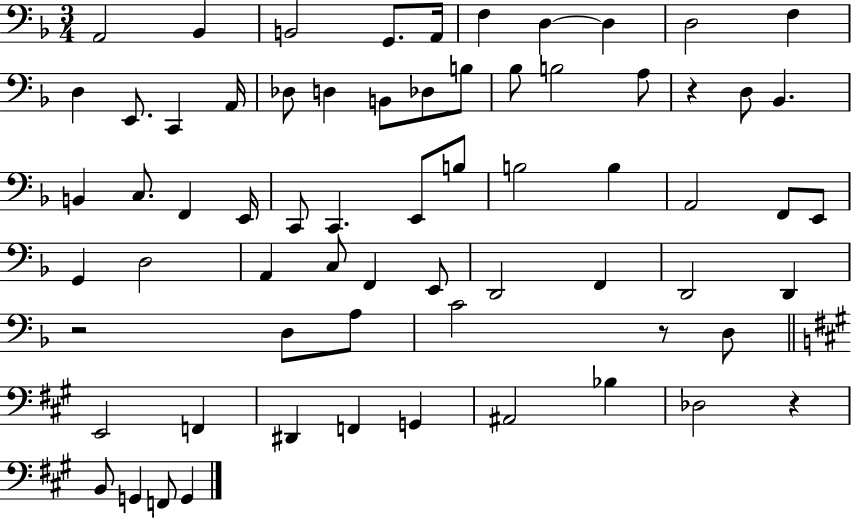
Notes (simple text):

A2/h Bb2/q B2/h G2/e. A2/s F3/q D3/q D3/q D3/h F3/q D3/q E2/e. C2/q A2/s Db3/e D3/q B2/e Db3/e B3/e Bb3/e B3/h A3/e R/q D3/e Bb2/q. B2/q C3/e. F2/q E2/s C2/e C2/q. E2/e B3/e B3/h B3/q A2/h F2/e E2/e G2/q D3/h A2/q C3/e F2/q E2/e D2/h F2/q D2/h D2/q R/h D3/e A3/e C4/h R/e D3/e E2/h F2/q D#2/q F2/q G2/q A#2/h Bb3/q Db3/h R/q B2/e G2/q F2/e G2/q